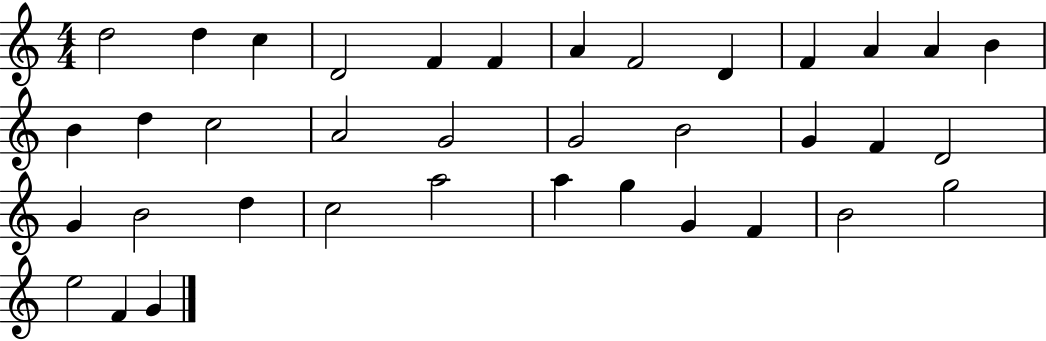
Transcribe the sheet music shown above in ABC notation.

X:1
T:
M:4/4
L:1/8
K:C
d4 d2 c2 | D4 F2 F2 | A2 F4 D2 | F2 A2 A2 B2 |
B2 d2 c4 | A4 G4 | G4 B4 | G2 F2 D4 |
G2 B4 d2 | c4 a4 | a2 g2 G2 F2 | B4 g4 |
e4 F2 G2 |]